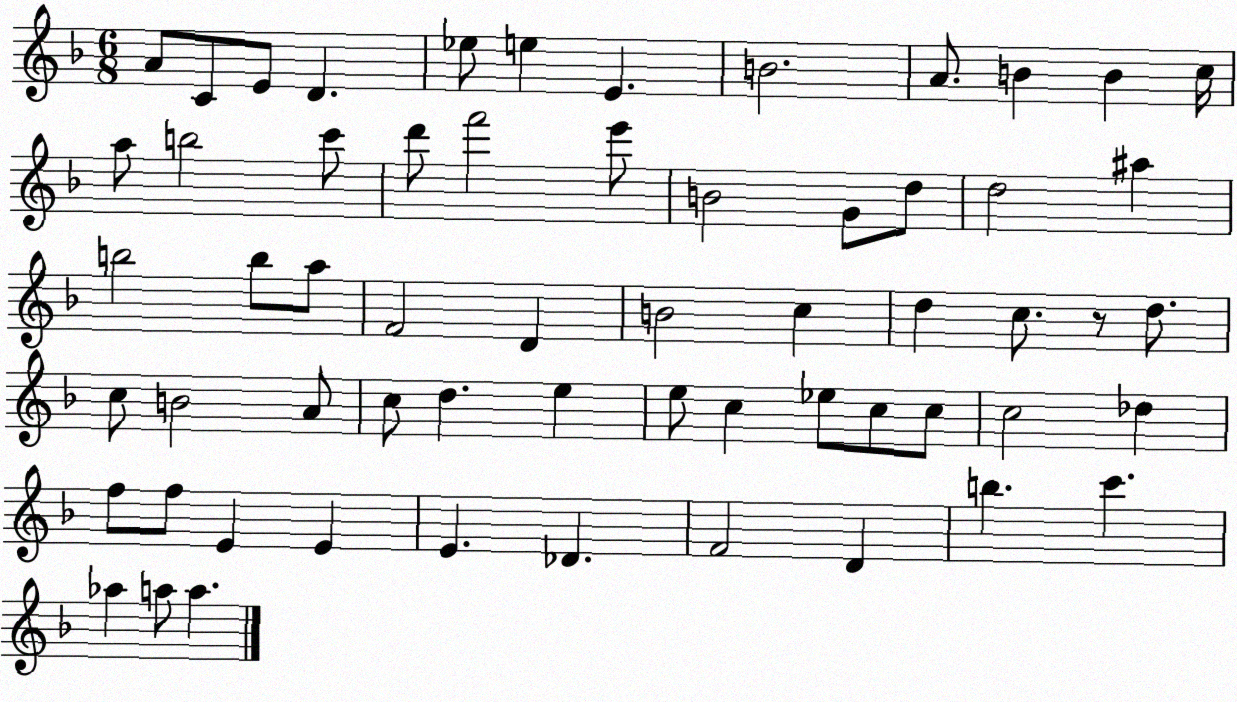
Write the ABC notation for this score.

X:1
T:
M:6/8
L:1/8
K:F
A C E D3 | _e =e2 =E3 | =B6 | A3/2 =B2 =B2 c/2 |
a =b4 c' | d' f'4 e' | =B4 G d | d4 ^a2 |
=b4 =b a | F4 D2 | =B4 c2 | d2 c3/2 z d3/2 |
c =B4 A | c d3 e2 | e c2 _e c c | c4 _d2 |
f f E2 E2 | E3 _D3 | F4 D2 | =b3 c'3 |
_a2 =a =a3 |]